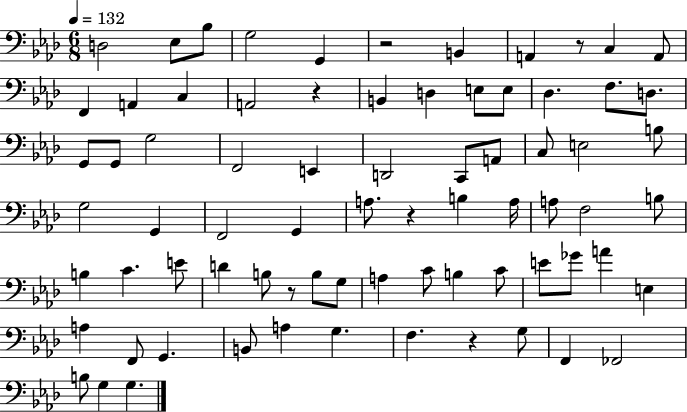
{
  \clef bass
  \numericTimeSignature
  \time 6/8
  \key aes \major
  \tempo 4 = 132
  d2 ees8 bes8 | g2 g,4 | r2 b,4 | a,4 r8 c4 a,8 | \break f,4 a,4 c4 | a,2 r4 | b,4 d4 e8 e8 | des4. f8. d8. | \break g,8 g,8 g2 | f,2 e,4 | d,2 c,8 a,8 | c8 e2 b8 | \break g2 g,4 | f,2 g,4 | a8. r4 b4 a16 | a8 f2 b8 | \break b4 c'4. e'8 | d'4 b8 r8 b8 g8 | a4 c'8 b4 c'8 | e'8 ges'8 a'4 e4 | \break a4 f,8 g,4. | b,8 a4 g4. | f4. r4 g8 | f,4 fes,2 | \break b8 g4 g4. | \bar "|."
}